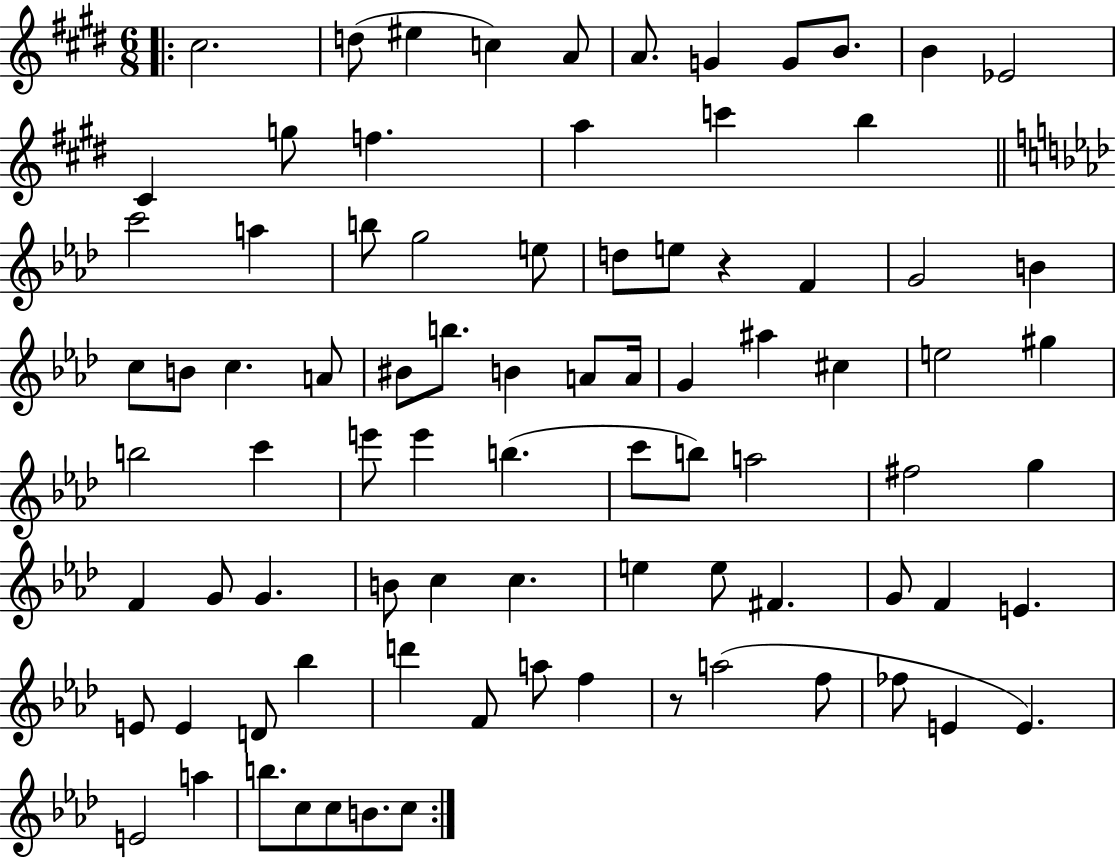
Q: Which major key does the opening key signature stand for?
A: E major